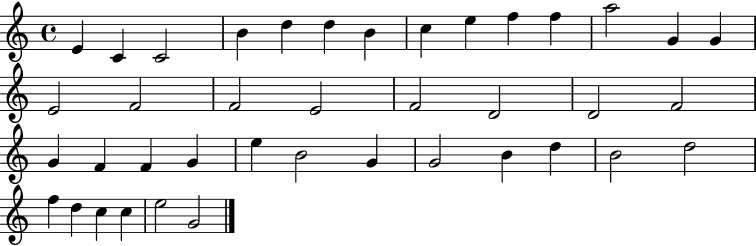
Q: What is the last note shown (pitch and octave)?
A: G4